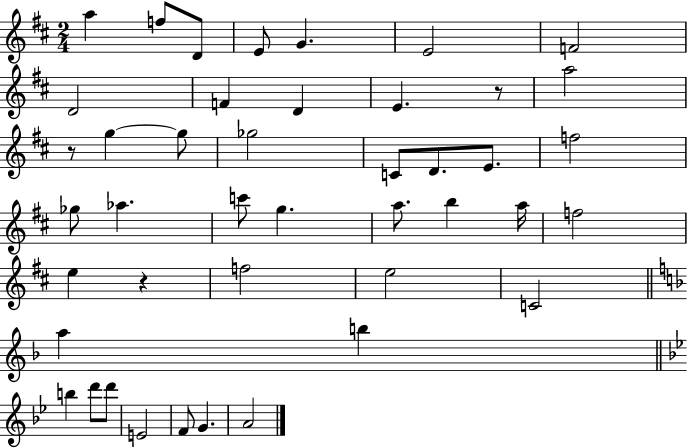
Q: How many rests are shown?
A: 3